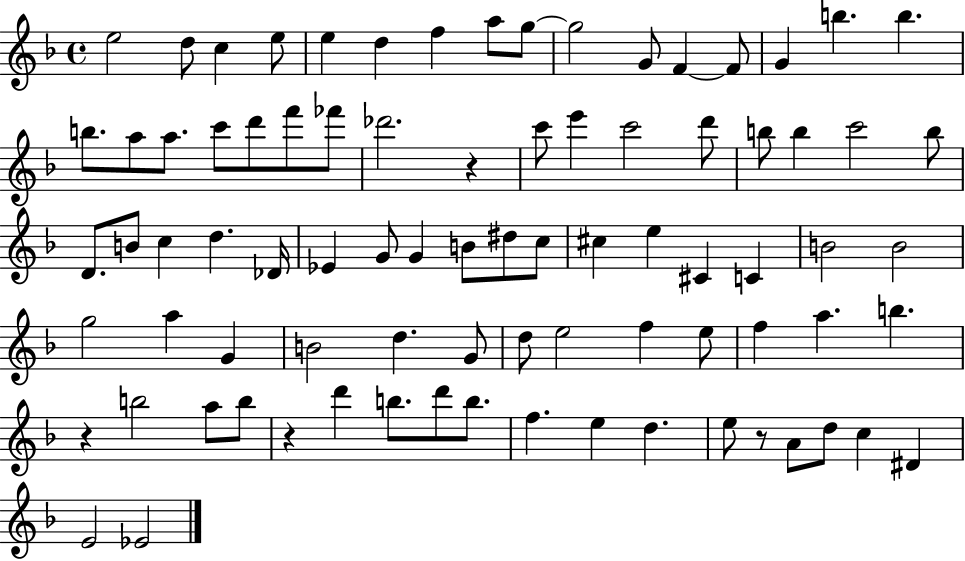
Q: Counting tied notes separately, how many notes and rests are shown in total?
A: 83